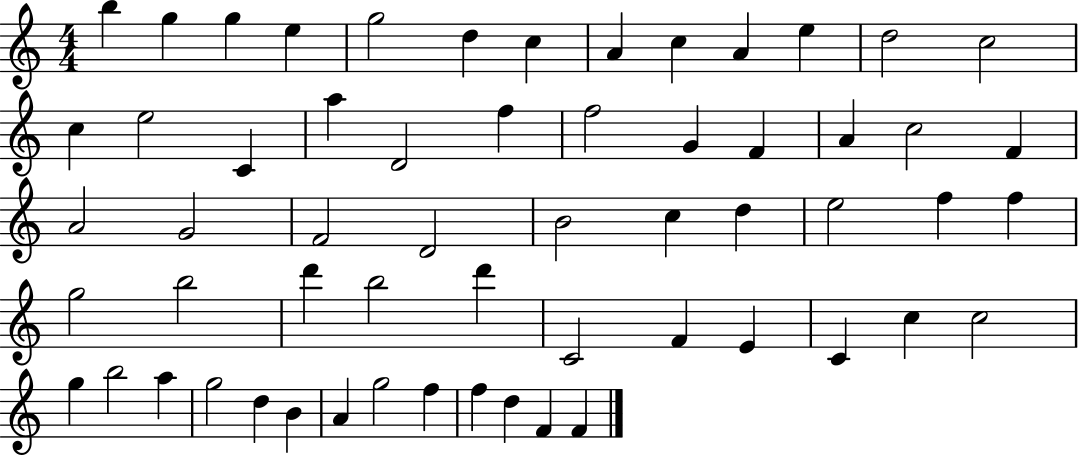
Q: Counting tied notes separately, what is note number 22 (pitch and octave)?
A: F4